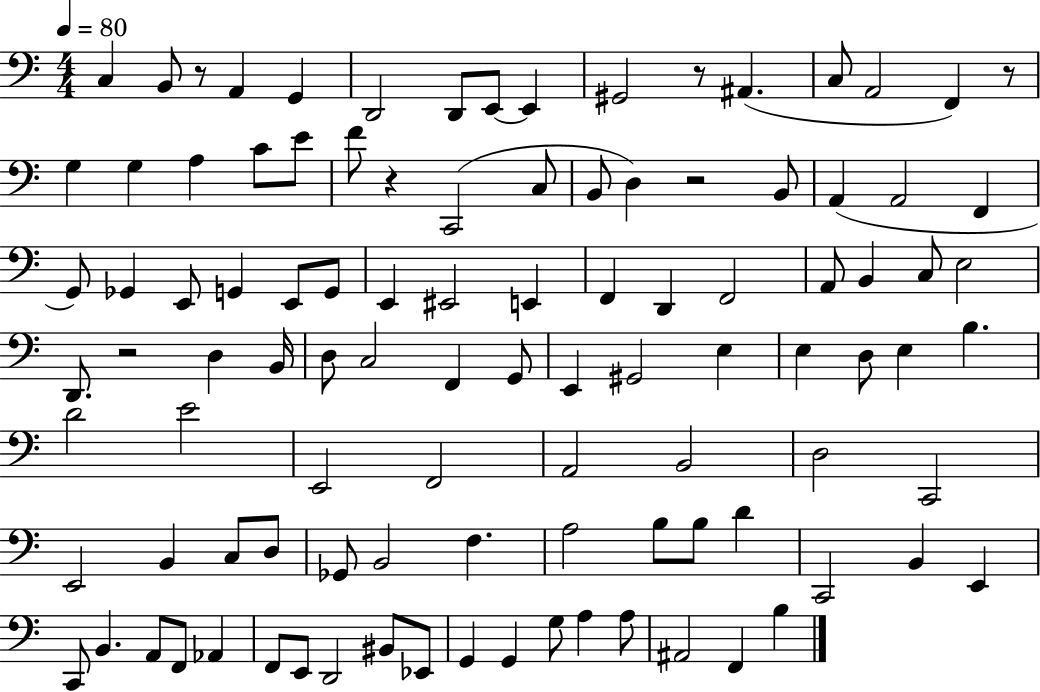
C3/q B2/e R/e A2/q G2/q D2/h D2/e E2/e E2/q G#2/h R/e A#2/q. C3/e A2/h F2/q R/e G3/q G3/q A3/q C4/e E4/e F4/e R/q C2/h C3/e B2/e D3/q R/h B2/e A2/q A2/h F2/q G2/e Gb2/q E2/e G2/q E2/e G2/e E2/q E#2/h E2/q F2/q D2/q F2/h A2/e B2/q C3/e E3/h D2/e. R/h D3/q B2/s D3/e C3/h F2/q G2/e E2/q G#2/h E3/q E3/q D3/e E3/q B3/q. D4/h E4/h E2/h F2/h A2/h B2/h D3/h C2/h E2/h B2/q C3/e D3/e Gb2/e B2/h F3/q. A3/h B3/e B3/e D4/q C2/h B2/q E2/q C2/e B2/q. A2/e F2/e Ab2/q F2/e E2/e D2/h B#2/e Eb2/e G2/q G2/q G3/e A3/q A3/e A#2/h F2/q B3/q